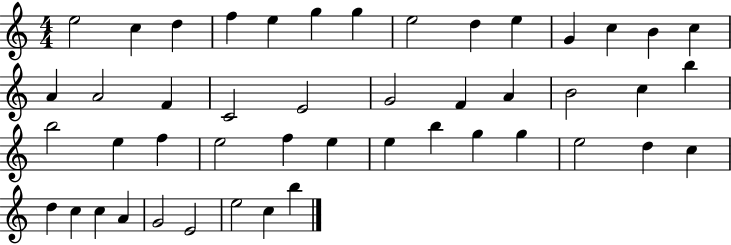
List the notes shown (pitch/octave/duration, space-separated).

E5/h C5/q D5/q F5/q E5/q G5/q G5/q E5/h D5/q E5/q G4/q C5/q B4/q C5/q A4/q A4/h F4/q C4/h E4/h G4/h F4/q A4/q B4/h C5/q B5/q B5/h E5/q F5/q E5/h F5/q E5/q E5/q B5/q G5/q G5/q E5/h D5/q C5/q D5/q C5/q C5/q A4/q G4/h E4/h E5/h C5/q B5/q